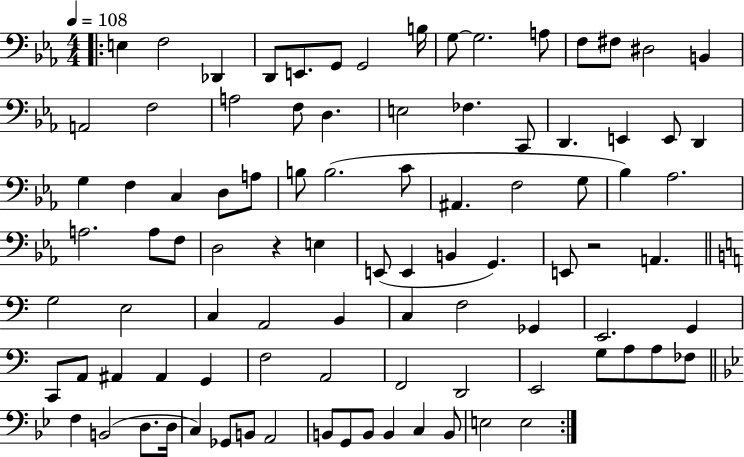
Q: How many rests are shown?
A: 2